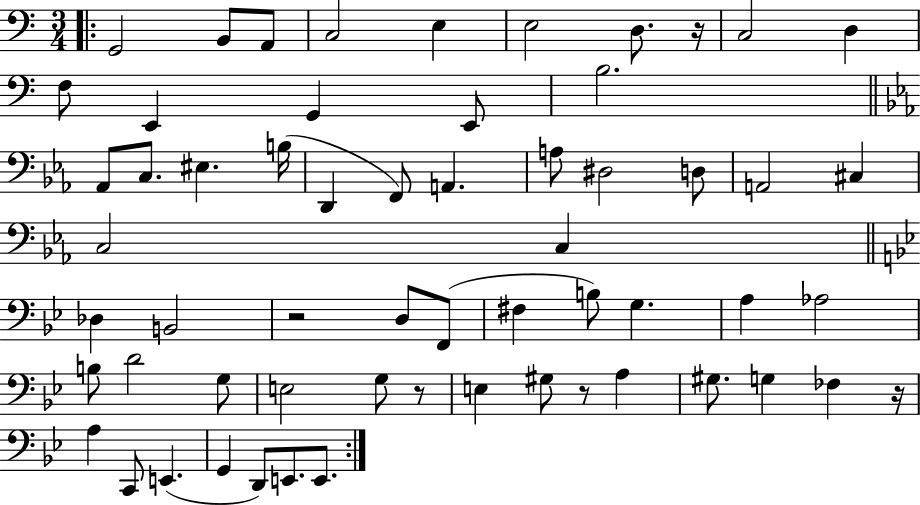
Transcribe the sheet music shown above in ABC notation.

X:1
T:
M:3/4
L:1/8
K:C clef=bass
|: G,,4 B,, A,, | C,4 E,2 | E,4 D,3/2 z/2 | C,4 D,2 |
F, E,,2 G,,2 E,, | B,6 ||
K:Cm clef=bass
A,, C,3/2 ^E,3 (=B,/2 | D,,2 F,,) =A,,3 | =A, ^D,4 =D, | =A,,4 ^C,2 |
C,4 C,2 ||
K:Gm clef=bass
_D,2 =B,,4 | z4 D, (F,, | ^F,2 =B,) G,3 | A,2 _A,4 |
=B, D4 G, | =E,4 G, z | =E,2 ^G, z A,2 | ^G,3/2 =G,2 _F,2 z/2 |
A,2 C,, (=E,,3 | G,,2 D,,) =E,,3/2 =E,,3/2 :|